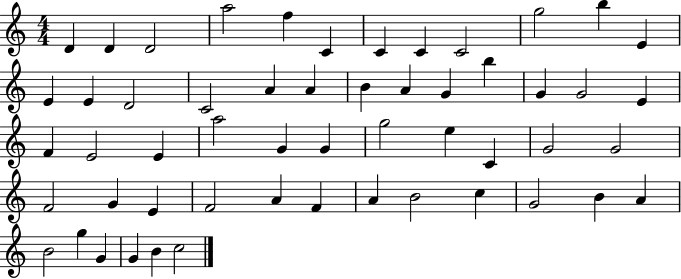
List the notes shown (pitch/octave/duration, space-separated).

D4/q D4/q D4/h A5/h F5/q C4/q C4/q C4/q C4/h G5/h B5/q E4/q E4/q E4/q D4/h C4/h A4/q A4/q B4/q A4/q G4/q B5/q G4/q G4/h E4/q F4/q E4/h E4/q A5/h G4/q G4/q G5/h E5/q C4/q G4/h G4/h F4/h G4/q E4/q F4/h A4/q F4/q A4/q B4/h C5/q G4/h B4/q A4/q B4/h G5/q G4/q G4/q B4/q C5/h